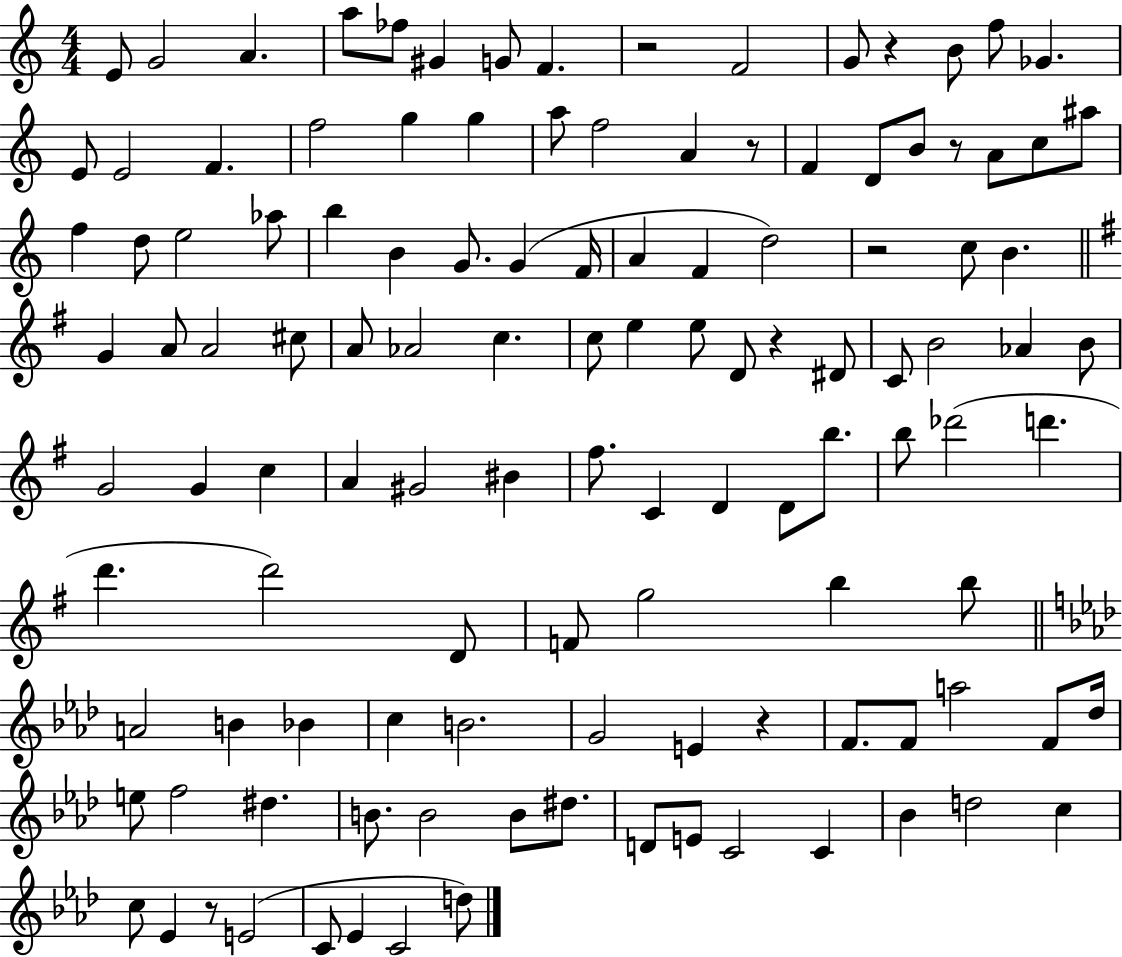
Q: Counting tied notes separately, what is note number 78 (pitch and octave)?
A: B5